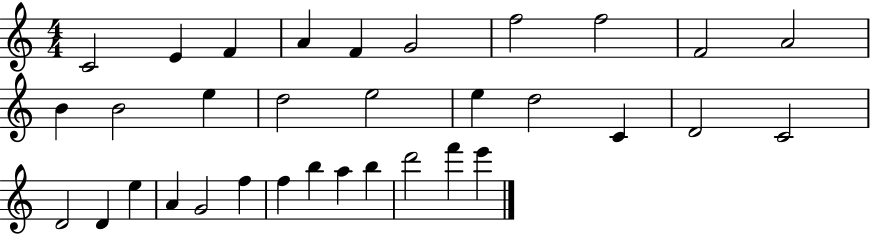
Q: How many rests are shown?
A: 0